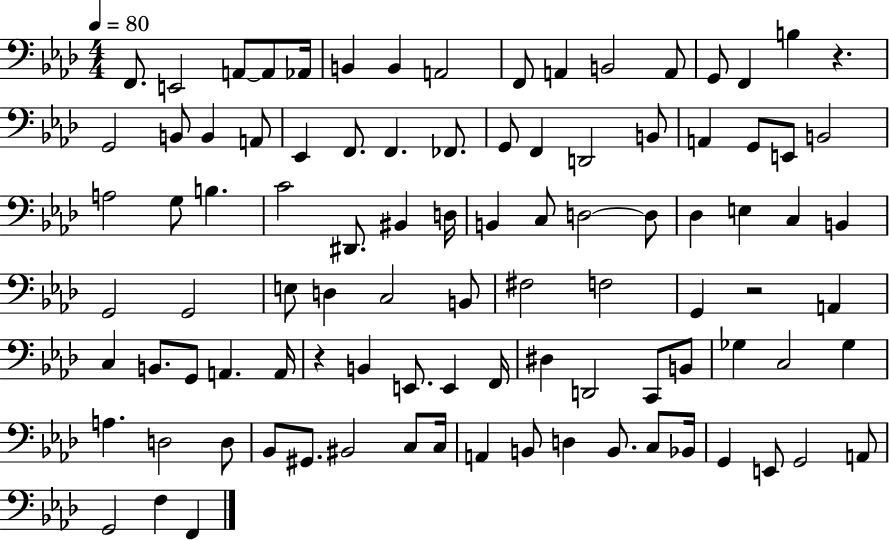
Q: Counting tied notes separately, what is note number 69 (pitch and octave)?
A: B2